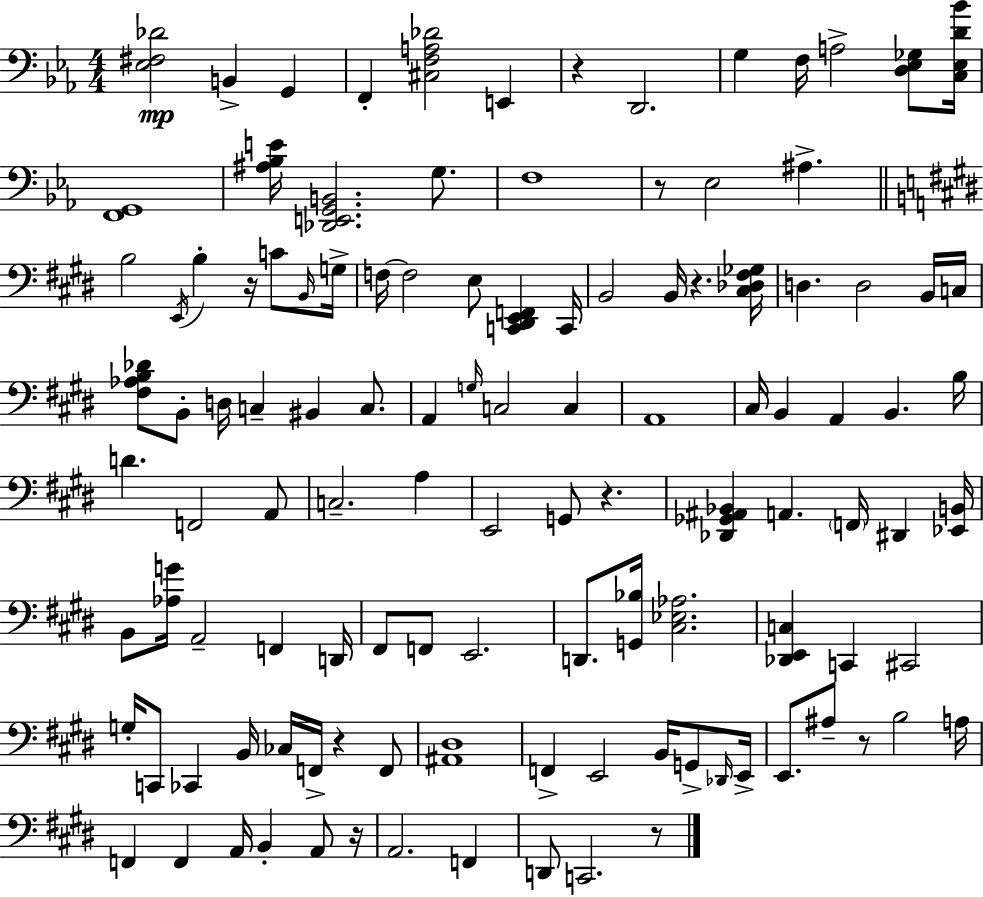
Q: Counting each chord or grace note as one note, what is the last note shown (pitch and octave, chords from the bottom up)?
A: C2